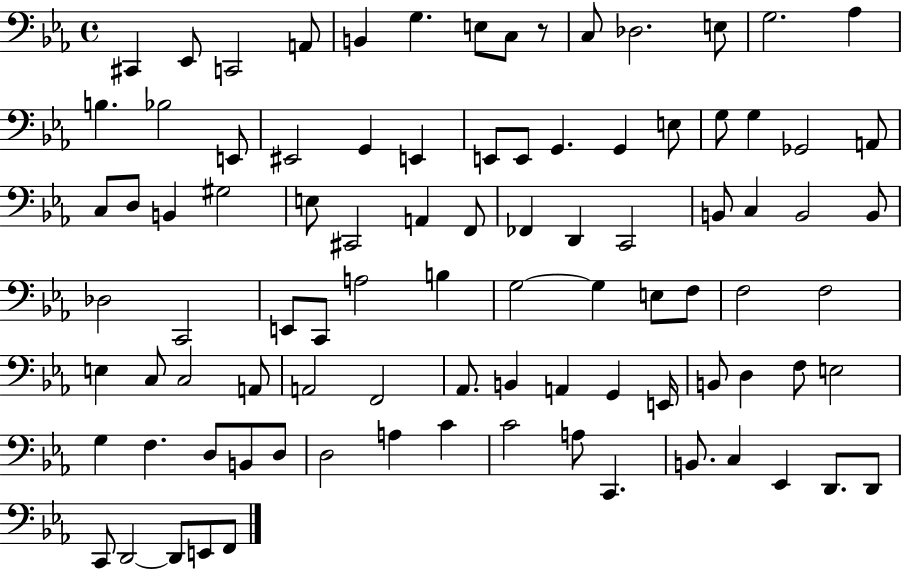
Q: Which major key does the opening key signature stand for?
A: Eb major